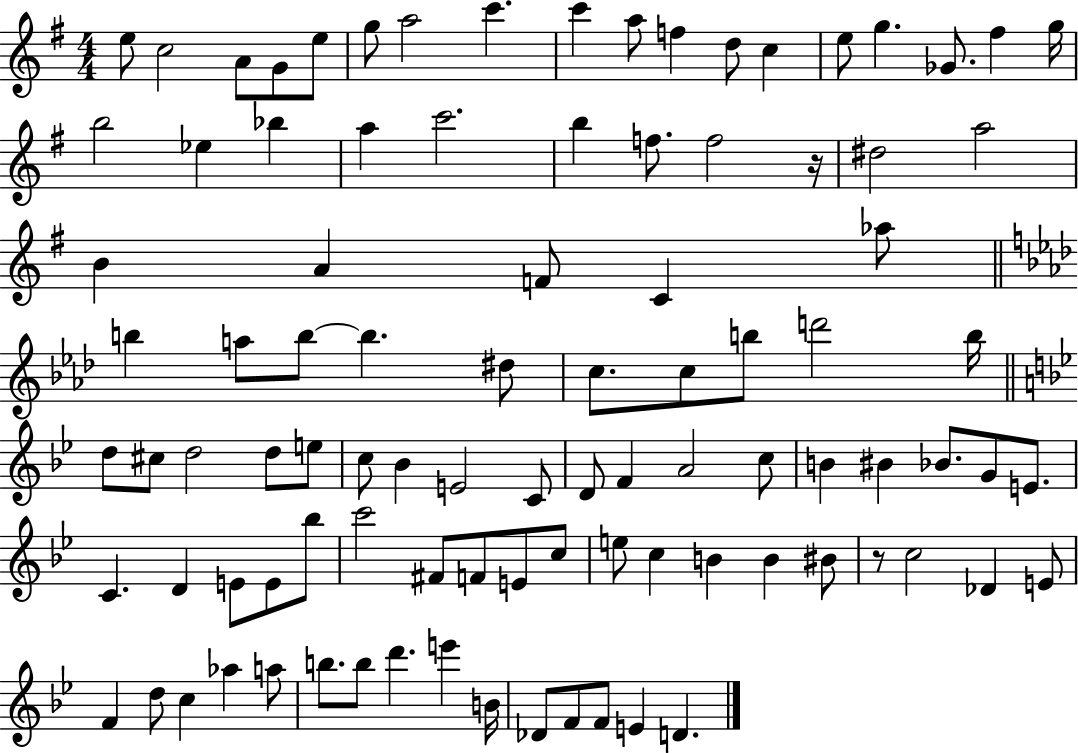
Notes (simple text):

E5/e C5/h A4/e G4/e E5/e G5/e A5/h C6/q. C6/q A5/e F5/q D5/e C5/q E5/e G5/q. Gb4/e. F#5/q G5/s B5/h Eb5/q Bb5/q A5/q C6/h. B5/q F5/e. F5/h R/s D#5/h A5/h B4/q A4/q F4/e C4/q Ab5/e B5/q A5/e B5/e B5/q. D#5/e C5/e. C5/e B5/e D6/h B5/s D5/e C#5/e D5/h D5/e E5/e C5/e Bb4/q E4/h C4/e D4/e F4/q A4/h C5/e B4/q B#4/q Bb4/e. G4/e E4/e. C4/q. D4/q E4/e E4/e Bb5/e C6/h F#4/e F4/e E4/e C5/e E5/e C5/q B4/q B4/q B#4/e R/e C5/h Db4/q E4/e F4/q D5/e C5/q Ab5/q A5/e B5/e. B5/e D6/q. E6/q B4/s Db4/e F4/e F4/e E4/q D4/q.